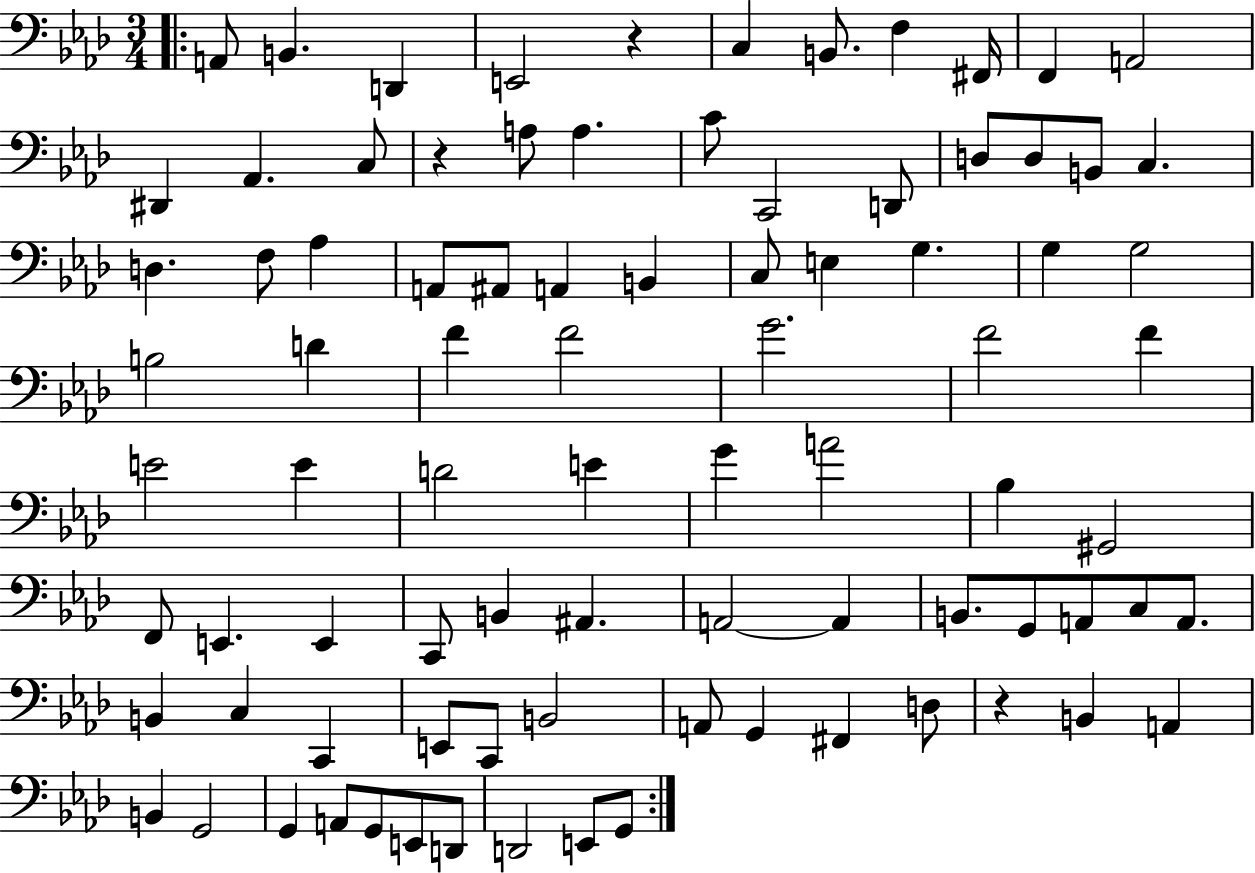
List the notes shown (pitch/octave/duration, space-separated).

A2/e B2/q. D2/q E2/h R/q C3/q B2/e. F3/q F#2/s F2/q A2/h D#2/q Ab2/q. C3/e R/q A3/e A3/q. C4/e C2/h D2/e D3/e D3/e B2/e C3/q. D3/q. F3/e Ab3/q A2/e A#2/e A2/q B2/q C3/e E3/q G3/q. G3/q G3/h B3/h D4/q F4/q F4/h G4/h. F4/h F4/q E4/h E4/q D4/h E4/q G4/q A4/h Bb3/q G#2/h F2/e E2/q. E2/q C2/e B2/q A#2/q. A2/h A2/q B2/e. G2/e A2/e C3/e A2/e. B2/q C3/q C2/q E2/e C2/e B2/h A2/e G2/q F#2/q D3/e R/q B2/q A2/q B2/q G2/h G2/q A2/e G2/e E2/e D2/e D2/h E2/e G2/e